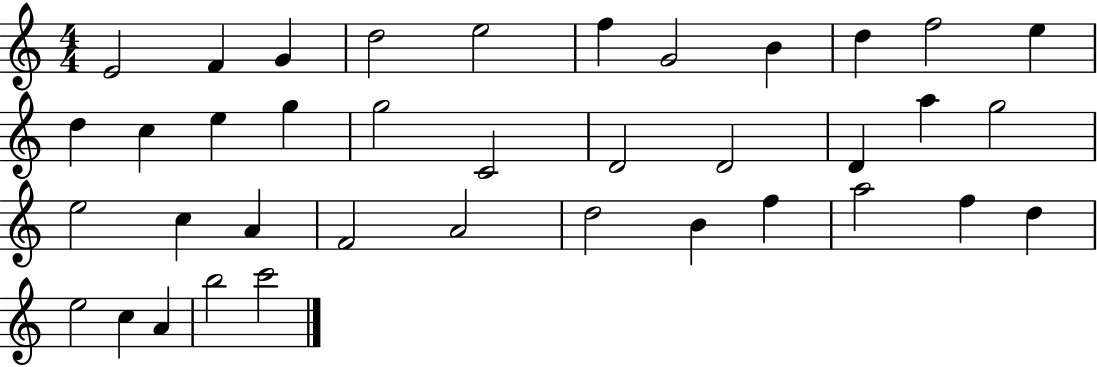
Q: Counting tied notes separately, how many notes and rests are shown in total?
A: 38